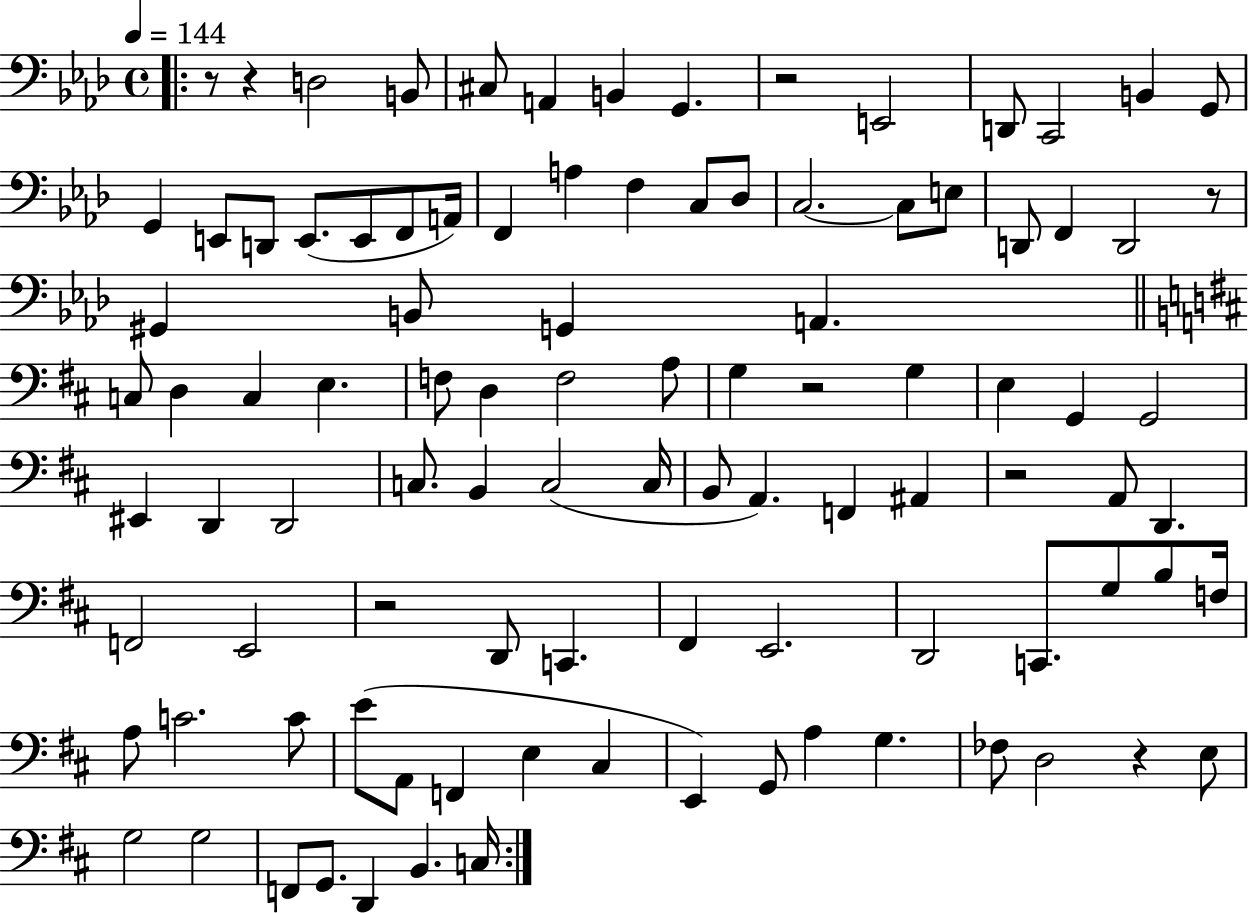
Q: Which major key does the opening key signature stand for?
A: Ab major